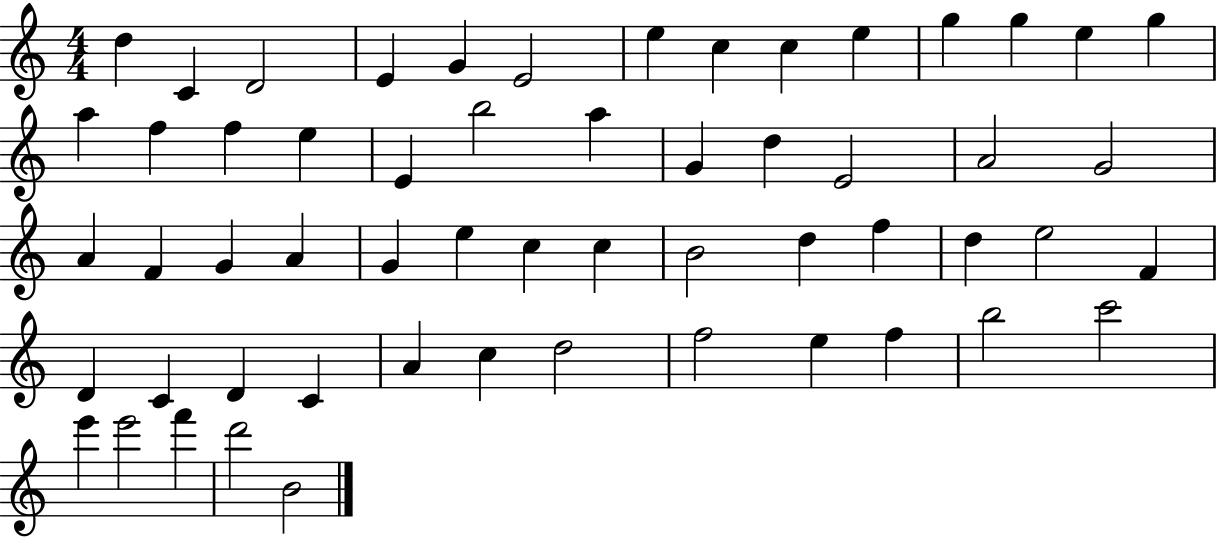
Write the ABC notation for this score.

X:1
T:
M:4/4
L:1/8
K:C
d2 C2 D4 | E2 G2 E4 | e2 c2 c2 e2 | g2 g2 e2 g2 |
a2 f2 f2 e2 | E2 b4 a2 | G2 d2 E4 | A4 G4 |
A2 F2 G2 A2 | G2 e2 c2 c2 | B4 d2 f2 | d2 e4 F2 |
D2 C2 D2 C2 | A2 c2 d4 | f4 e2 f2 | b4 c'4 |
e'2 e'4 f'2 | d'4 B4 |]